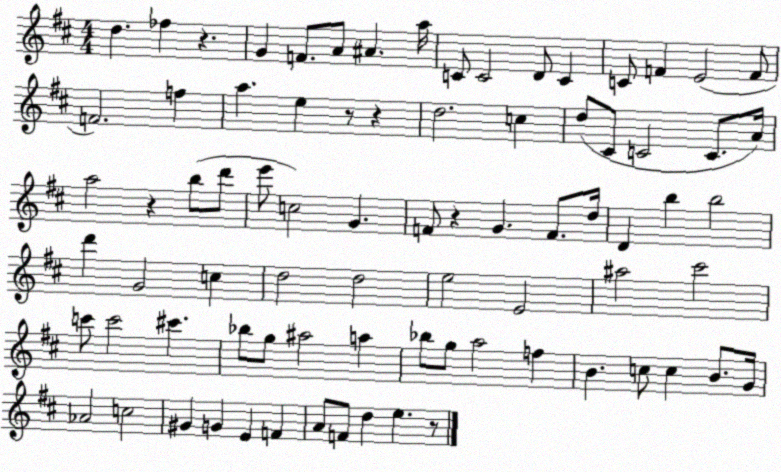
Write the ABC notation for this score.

X:1
T:
M:4/4
L:1/8
K:D
d3 _f2 z3 | G2 =F3/2 A ^A3 =a/2 | =C =C4 D =C2 | =C =F2 (E4 =F |
=F6) =f2 | a3 e2 z z2 | d6 =c2 | (d C =C4 =C3/2 A/2) |
a4 z2 (b d' | e' =c4) G3 | =F z2 G3 =F3/2 d/2 | D2 b2 b4 |
d'2 G4 =c2 | d4 d4 | e4 E4 | ^a4 c'4 |
=c' =c'4 ^c'3 | _b g ^a4 =a2 | _b g a4 =f2 | B3 =c =c2 B3/2 G/2 |
_A4 =c4 | ^G2 =G2 E2 =F2 | A =F d2 e3 z |]